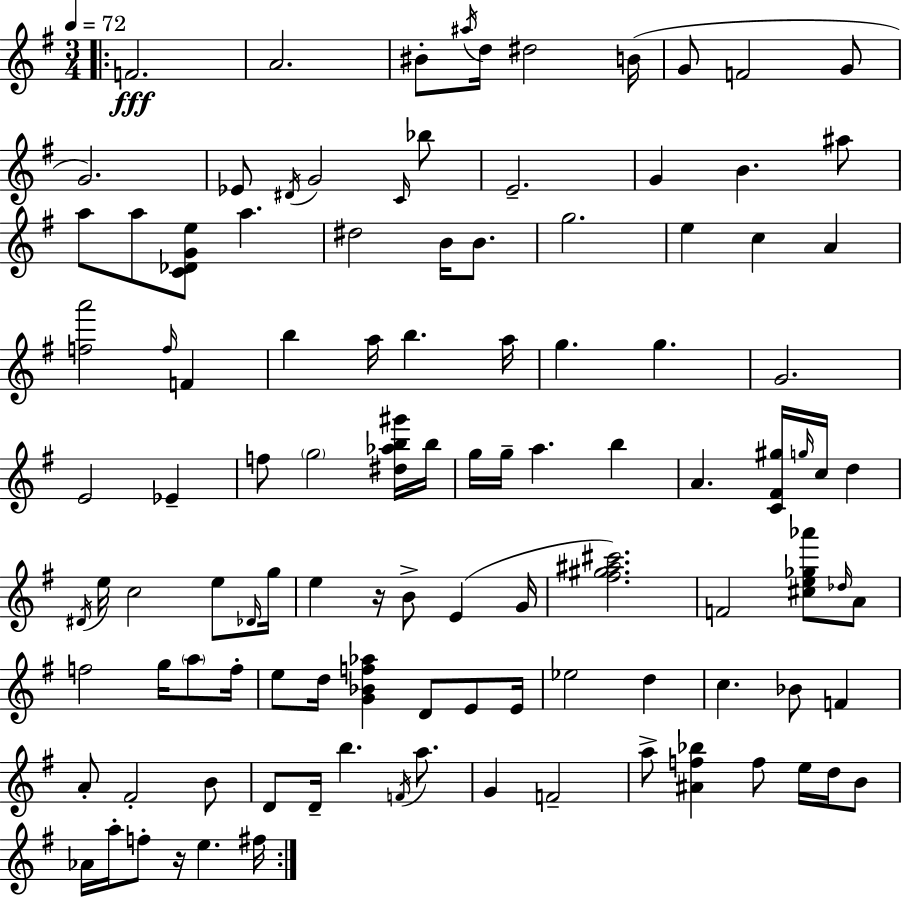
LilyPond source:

{
  \clef treble
  \numericTimeSignature
  \time 3/4
  \key e \minor
  \tempo 4 = 72
  \repeat volta 2 { \bar ".|:" f'2.\fff | a'2. | bis'8-. \acciaccatura { ais''16 } d''16 dis''2 b'16( | g'8 f'2 g'8 | \break g'2.) | ees'8 \acciaccatura { dis'16 } g'2 \grace { c'16 } bes''8 | e'2.-- | g'4 b'4. ais''8 | \break a''8 a''8 <c' des' g' e''>8 a''4. | dis''2 b'16 b'8. | g''2. | e''4 c''4 a'4 | \break <f'' a'''>2 \grace { f''16 } f'4 | b''4 a''16 b''4. a''16 | g''4. g''4. | g'2. | \break e'2 ees'4-- | f''8 \parenthesize g''2 <dis'' aes'' b'' gis'''>16 b''16 | g''16 g''16-- a''4. b''4 | a'4. <c' fis' gis''>16 \grace { g''16 } c''16 d''4 | \break \acciaccatura { dis'16 } e''16 c''2 e''8 \grace { des'16 } g''16 | e''4 r16 b'8-> e'4( g'16 | <fis'' gis'' ais'' cis'''>2.) | f'2 <cis'' e'' ges'' aes'''>8 \grace { des''16 } a'8 | \break f''2 g''16 \parenthesize a''8 f''16-. | e''8 d''16 <g' bes' f'' aes''>4 d'8 e'8 e'16 | ees''2 d''4 | c''4. bes'8 f'4 | \break a'8-. fis'2-. b'8 | d'8 d'16-- b''4. \acciaccatura { f'16 } a''8. | g'4 f'2-- | a''8-> <ais' f'' bes''>4 f''8 e''16 d''16 b'8 | \break aes'16 a''16-. f''8-. r16 e''4. fis''16 | }
}